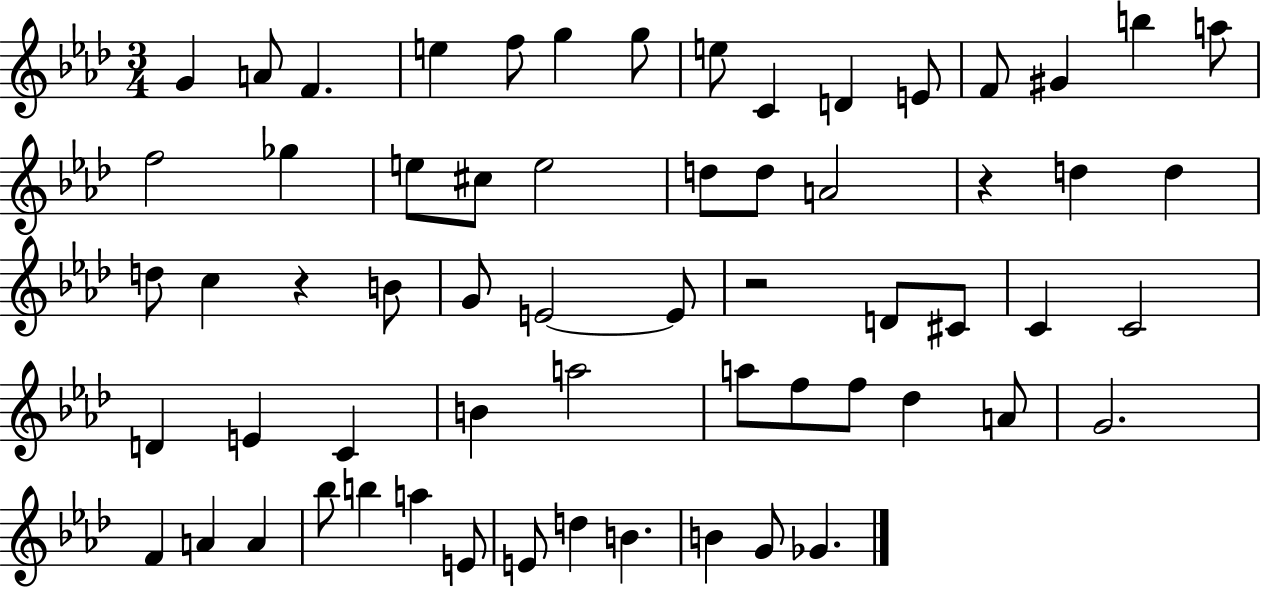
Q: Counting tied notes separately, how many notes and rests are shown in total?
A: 62